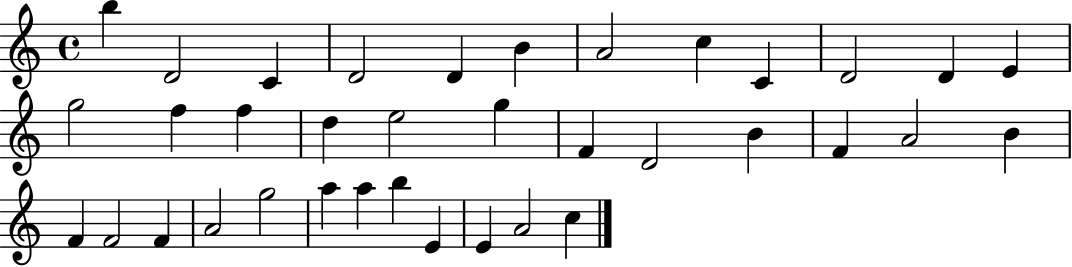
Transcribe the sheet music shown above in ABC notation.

X:1
T:
M:C
L:1/8
K:C
b2 D4 C2 | D4 D2 B2 | A4 c2 C2 | D4 D2 E2 |
g4 f2 f2 | d2 e4 g2 | F2 D4 B2 | F2 A4 B2 |
F2 F4 F2 | A4 g4 | a2 a2 b2 E2 | E2 A4 c2 |]